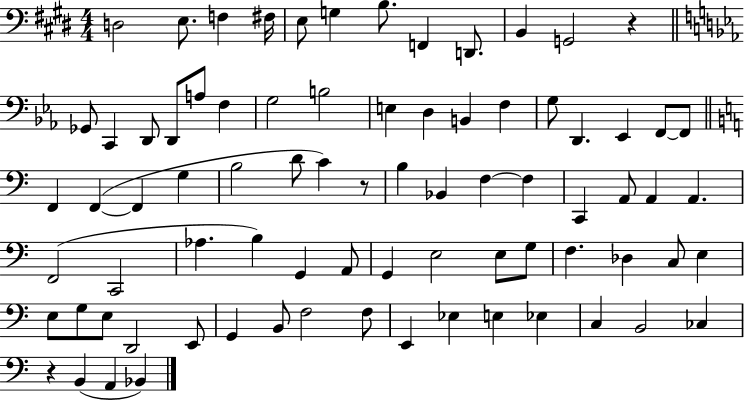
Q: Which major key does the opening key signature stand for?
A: E major